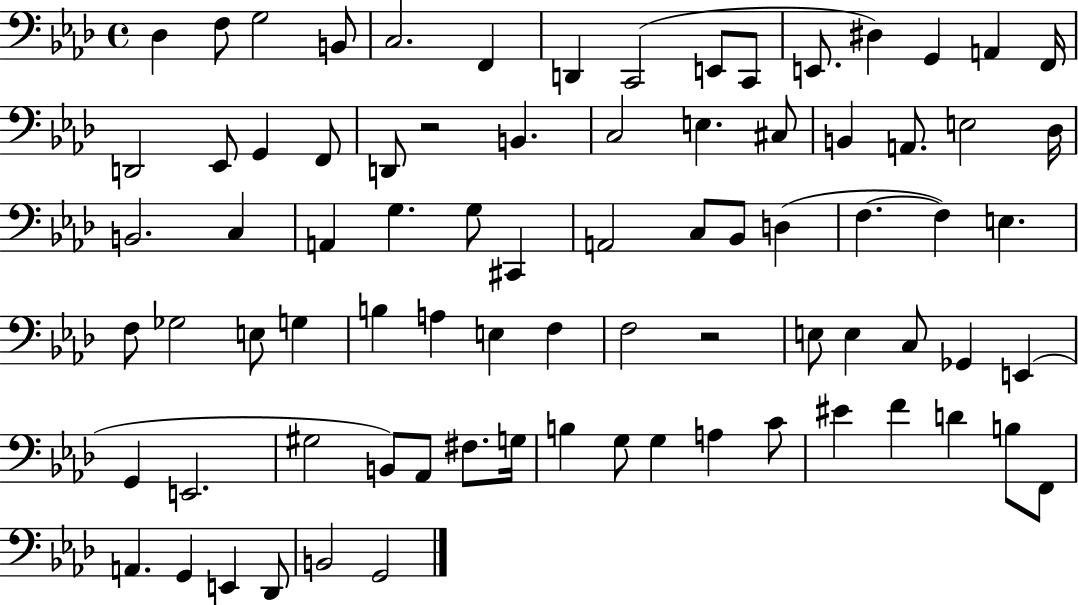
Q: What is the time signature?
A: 4/4